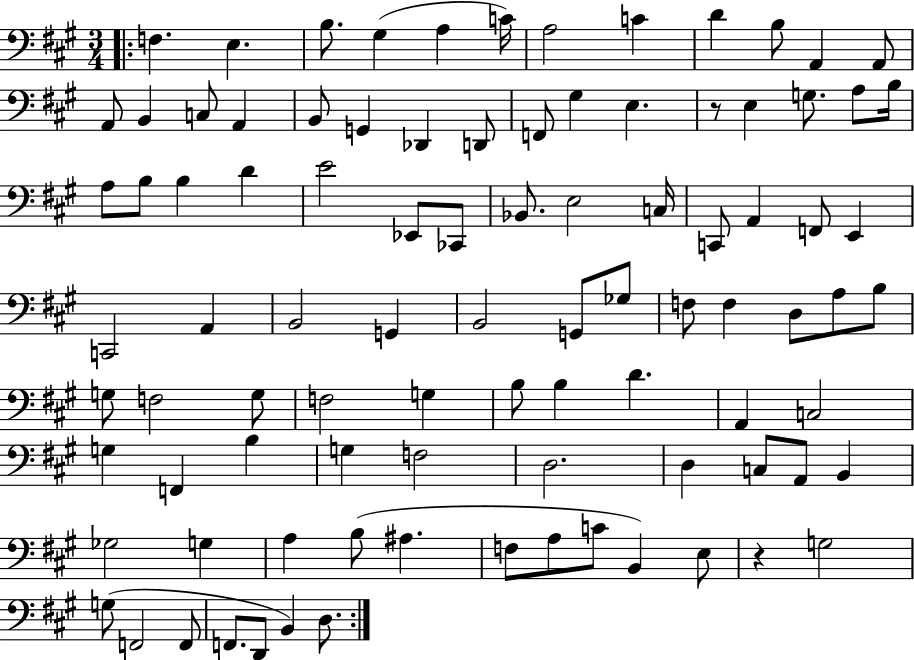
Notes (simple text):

F3/q. E3/q. B3/e. G#3/q A3/q C4/s A3/h C4/q D4/q B3/e A2/q A2/e A2/e B2/q C3/e A2/q B2/e G2/q Db2/q D2/e F2/e G#3/q E3/q. R/e E3/q G3/e. A3/e B3/s A3/e B3/e B3/q D4/q E4/h Eb2/e Cb2/e Bb2/e. E3/h C3/s C2/e A2/q F2/e E2/q C2/h A2/q B2/h G2/q B2/h G2/e Gb3/e F3/e F3/q D3/e A3/e B3/e G3/e F3/h G3/e F3/h G3/q B3/e B3/q D4/q. A2/q C3/h G3/q F2/q B3/q G3/q F3/h D3/h. D3/q C3/e A2/e B2/q Gb3/h G3/q A3/q B3/e A#3/q. F3/e A3/e C4/e B2/q E3/e R/q G3/h G3/e F2/h F2/e F2/e. D2/e B2/q D3/e.